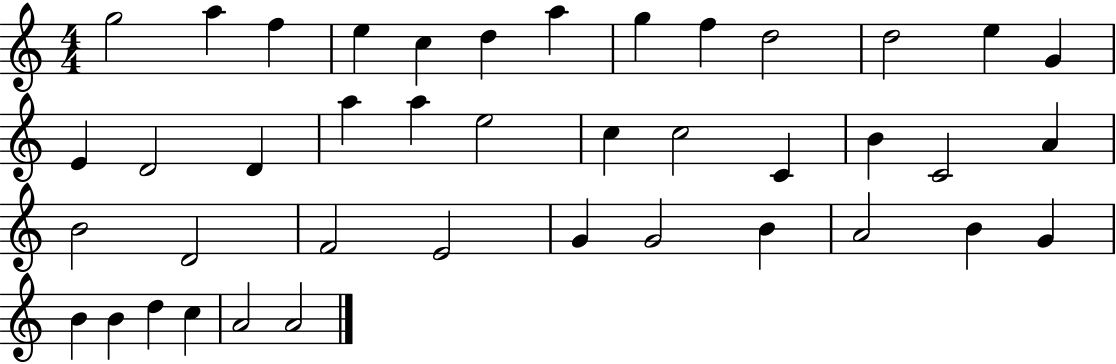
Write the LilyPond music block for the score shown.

{
  \clef treble
  \numericTimeSignature
  \time 4/4
  \key c \major
  g''2 a''4 f''4 | e''4 c''4 d''4 a''4 | g''4 f''4 d''2 | d''2 e''4 g'4 | \break e'4 d'2 d'4 | a''4 a''4 e''2 | c''4 c''2 c'4 | b'4 c'2 a'4 | \break b'2 d'2 | f'2 e'2 | g'4 g'2 b'4 | a'2 b'4 g'4 | \break b'4 b'4 d''4 c''4 | a'2 a'2 | \bar "|."
}